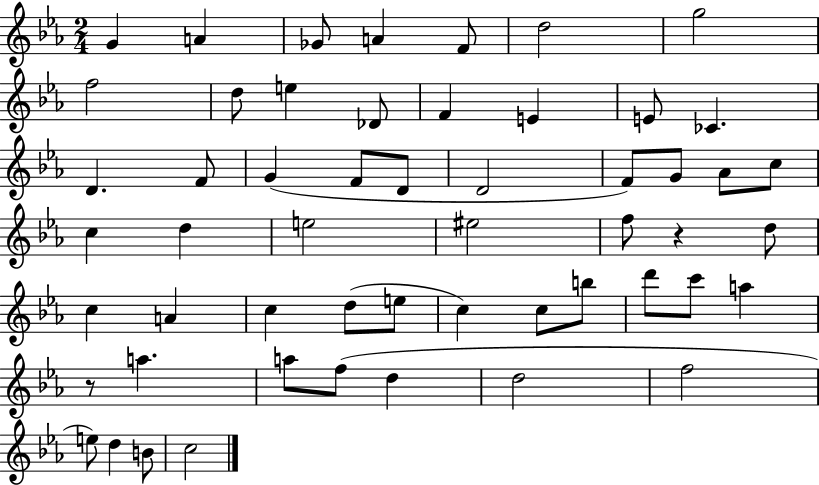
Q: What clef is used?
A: treble